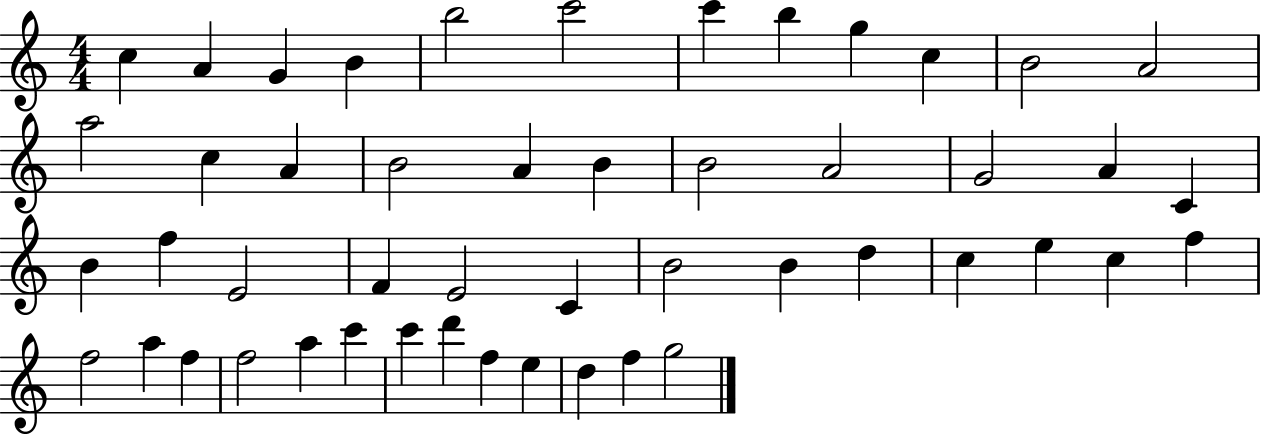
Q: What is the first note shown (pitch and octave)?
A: C5